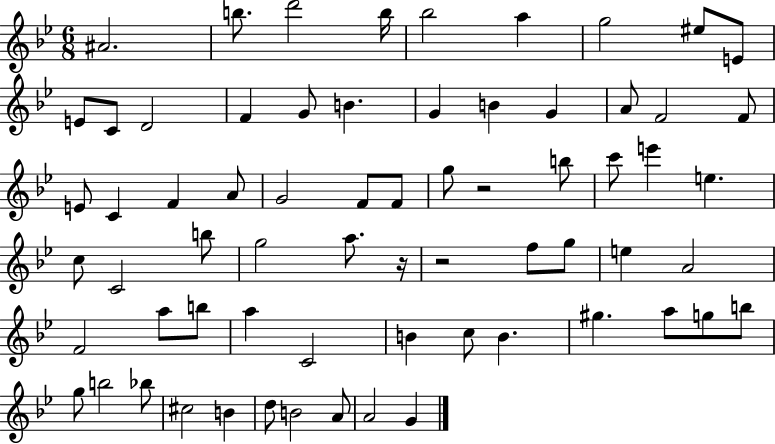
X:1
T:
M:6/8
L:1/8
K:Bb
^A6 | =b3/2 d'4 =b/2 | b4 a2 | g4 ^e =E |
=E C D4 | F2 G =B3 | G2 =B2 G2 | A F4 F |
=E C2 F2 A | G4 F F | g z4 =b | c' =e'2 =e3 |
c C4 =b | g4 a3/2 z/2 | z4 f g | =e2 A4 |
F4 a =b | a2 C4 | =B2 c =B3 | ^g3 a =g =b |
g =b4 _b | ^c4 =B2 | d =B4 A | A4 G2 |]